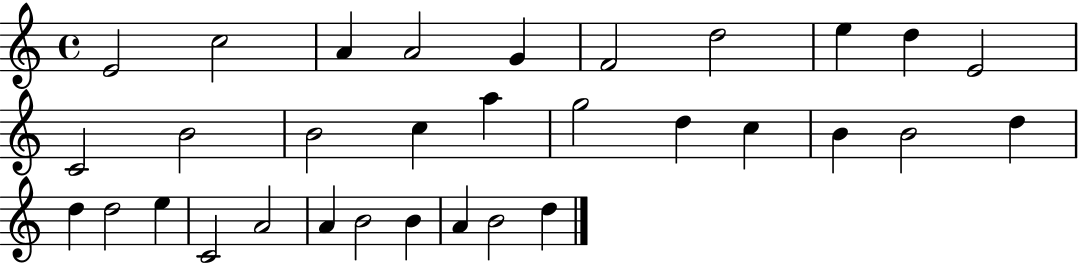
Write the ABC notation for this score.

X:1
T:
M:C
L:1/8
K:C
E4 c4 | A2 A4 G2 | F4 d4 | e2 d2 E4 |
C4 B4 | B4 c2 a2 | g4 d2 c2 | B2 B4 d2 |
d2 d4 e2 | C4 A4 | A2 B4 B2 | A2 B4 d2 |]